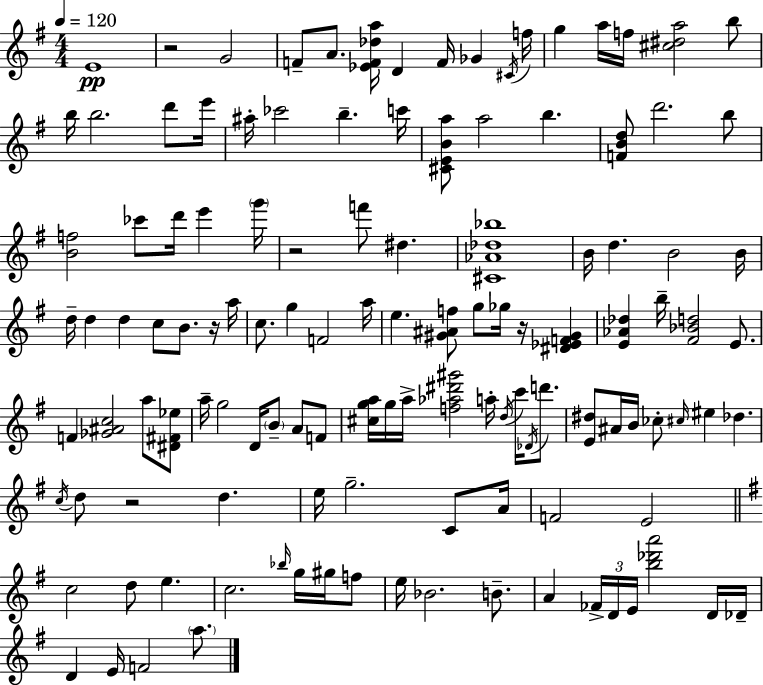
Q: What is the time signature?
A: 4/4